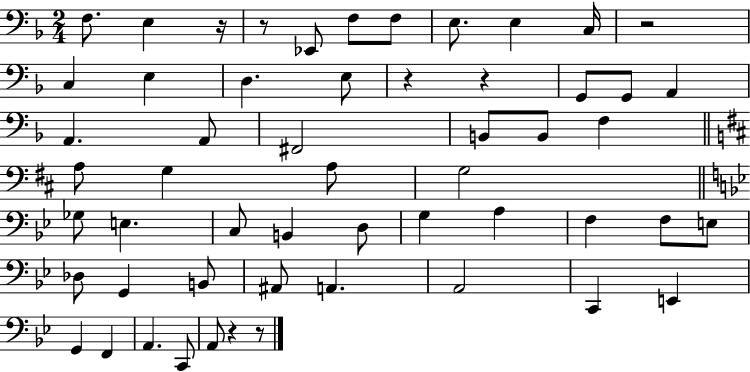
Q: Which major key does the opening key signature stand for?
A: F major